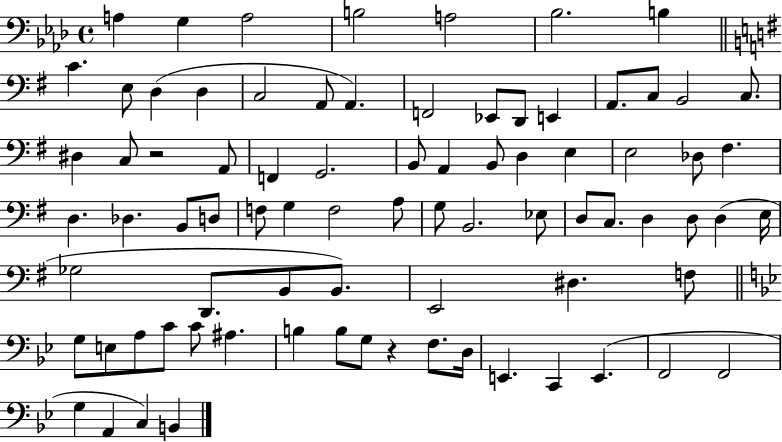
A3/q G3/q A3/h B3/h A3/h Bb3/h. B3/q C4/q. E3/e D3/q D3/q C3/h A2/e A2/q. F2/h Eb2/e D2/e E2/q A2/e. C3/e B2/h C3/e. D#3/q C3/e R/h A2/e F2/q G2/h. B2/e A2/q B2/e D3/q E3/q E3/h Db3/e F#3/q. D3/q. Db3/q. B2/e D3/e F3/e G3/q F3/h A3/e G3/e B2/h. Eb3/e D3/e C3/e. D3/q D3/e D3/q E3/s Gb3/h D2/e. B2/e B2/e. E2/h D#3/q. F3/e G3/e E3/e A3/e C4/e C4/e A#3/q. B3/q B3/e G3/e R/q F3/e. D3/s E2/q. C2/q E2/q. F2/h F2/h G3/q A2/q C3/q B2/q